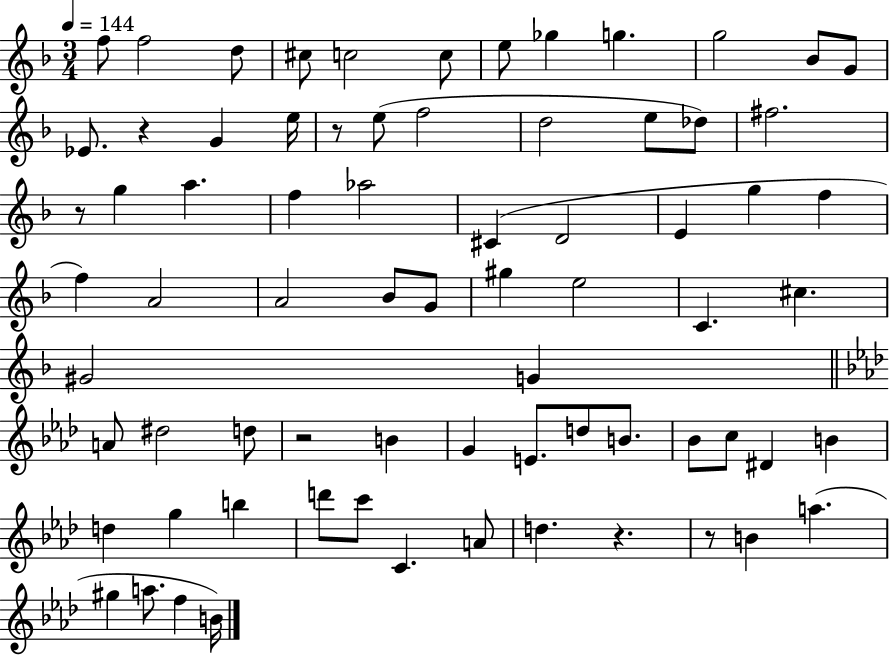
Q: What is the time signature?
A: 3/4